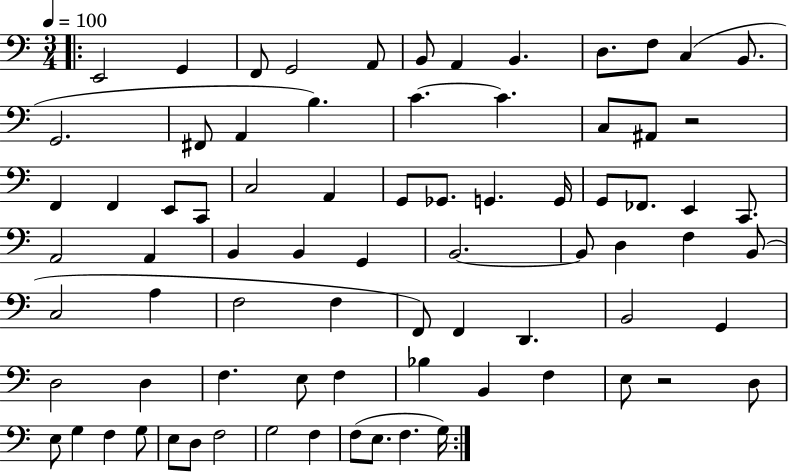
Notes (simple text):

E2/h G2/q F2/e G2/h A2/e B2/e A2/q B2/q. D3/e. F3/e C3/q B2/e. G2/h. F#2/e A2/q B3/q. C4/q. C4/q. C3/e A#2/e R/h F2/q F2/q E2/e C2/e C3/h A2/q G2/e Gb2/e. G2/q. G2/s G2/e Fb2/e. E2/q C2/e. A2/h A2/q B2/q B2/q G2/q B2/h. B2/e D3/q F3/q B2/e C3/h A3/q F3/h F3/q F2/e F2/q D2/q. B2/h G2/q D3/h D3/q F3/q. E3/e F3/q Bb3/q B2/q F3/q E3/e R/h D3/e E3/e G3/q F3/q G3/e E3/e D3/e F3/h G3/h F3/q F3/e E3/e. F3/q. G3/s